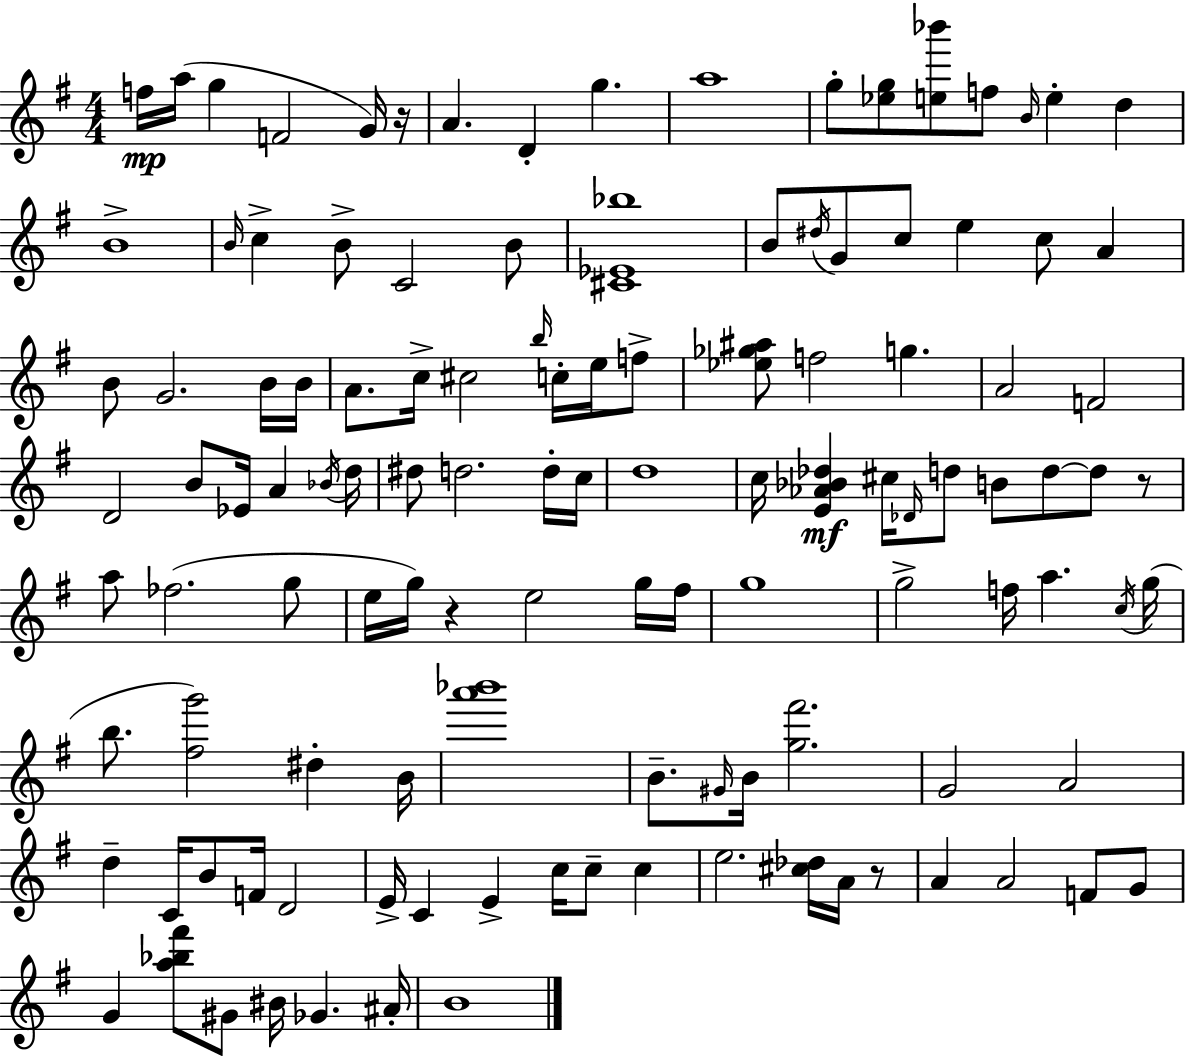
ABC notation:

X:1
T:
M:4/4
L:1/8
K:G
!mp!=f/2 (a/2 g2 =F4 G/2) z/2 | A3 .D2 g3 | a8 | .g [_eg] [=e_b'] =f {=B/2} .=e2 d2 |
!accent!B8 | {B/2} !accent!c2 !accent!B C4 B | [^C_E_b]8 | B {/^d/2} G c e2 c A2 |
B G6 B/2 B/2 | A3/2 !accent!c/2 ^c4 {b/2} .=c/2 e/2 !accent!=f | [_e_g^a] =f4 =g3 | A4 =F4 |
D4 B _E/2 A2 {/_B/2} d/2 | ^d =d6 .=d/2 c/2 | d8 | c/2 !mf![E_A_B_d]2 ^c/2 {_D/2} =d =B =d- =d z |
a (_f6 g | e/2 g/2) z2 e4 g/2 f/2 | g8 | !accent!g4 =f/2 a3 {/c/2} (g/2 |
b3/2 [fg']4) .^d2 B/2 | [a'_b']8 | !tenuto!B3/2 {^G/2} B/2 [=gf']6 | G4 A4 |
!tenuto!d2 C/2 B =F/2 D4 | !accent!E/2 C2 !accent!E2 c/2 !tenuto!c c2 | e6 [^c_d]/2 A/2 z | A2 A4 =F G |
G2 [a_bf'] ^G ^B/2 _G3 .^A/2 | B8 |]